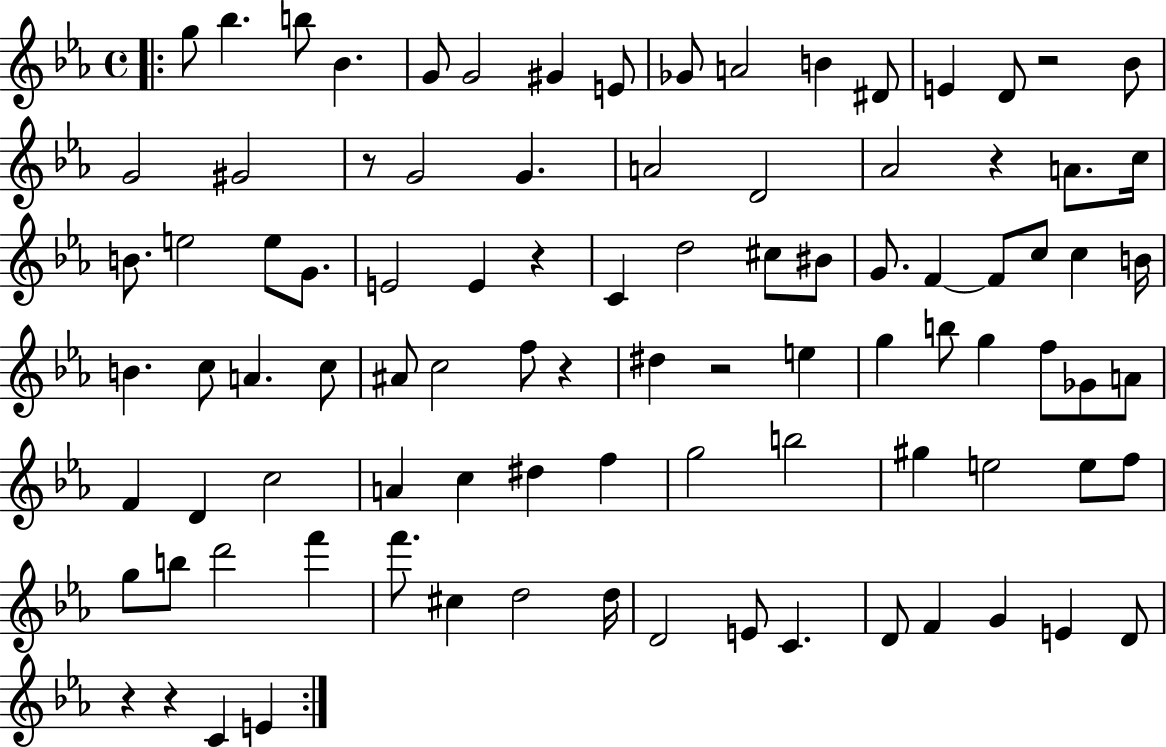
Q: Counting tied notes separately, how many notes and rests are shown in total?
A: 94